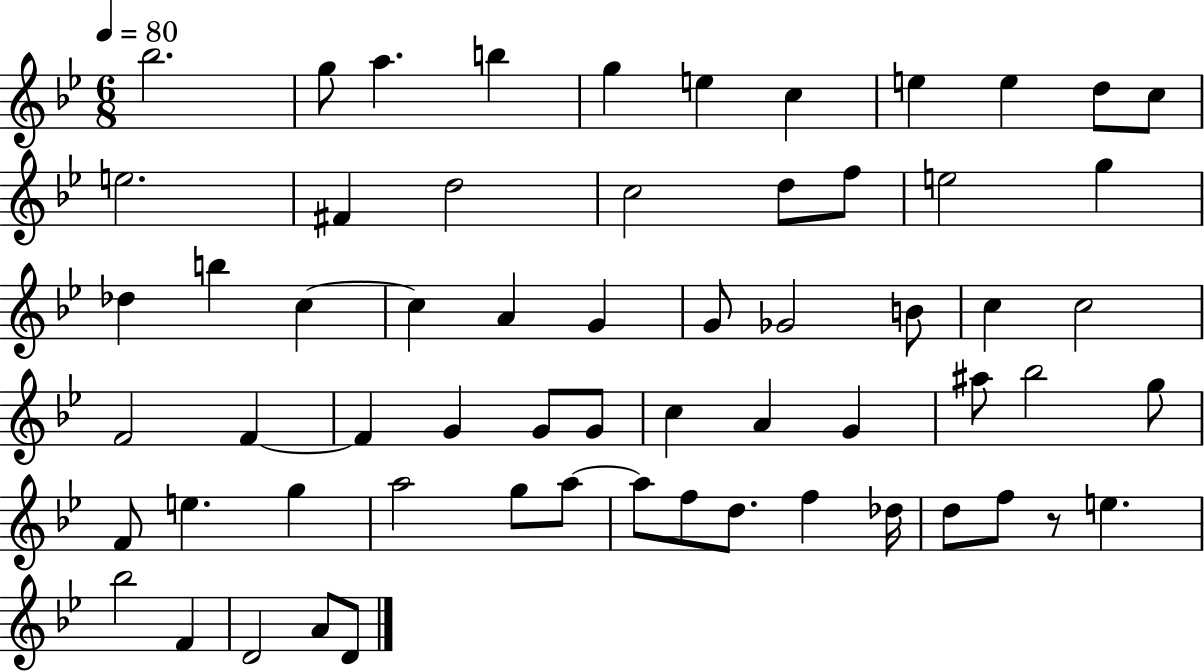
Bb5/h. G5/e A5/q. B5/q G5/q E5/q C5/q E5/q E5/q D5/e C5/e E5/h. F#4/q D5/h C5/h D5/e F5/e E5/h G5/q Db5/q B5/q C5/q C5/q A4/q G4/q G4/e Gb4/h B4/e C5/q C5/h F4/h F4/q F4/q G4/q G4/e G4/e C5/q A4/q G4/q A#5/e Bb5/h G5/e F4/e E5/q. G5/q A5/h G5/e A5/e A5/e F5/e D5/e. F5/q Db5/s D5/e F5/e R/e E5/q. Bb5/h F4/q D4/h A4/e D4/e